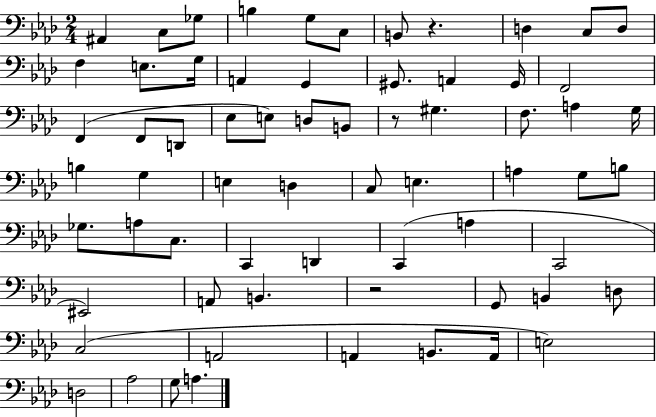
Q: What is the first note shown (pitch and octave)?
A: A#2